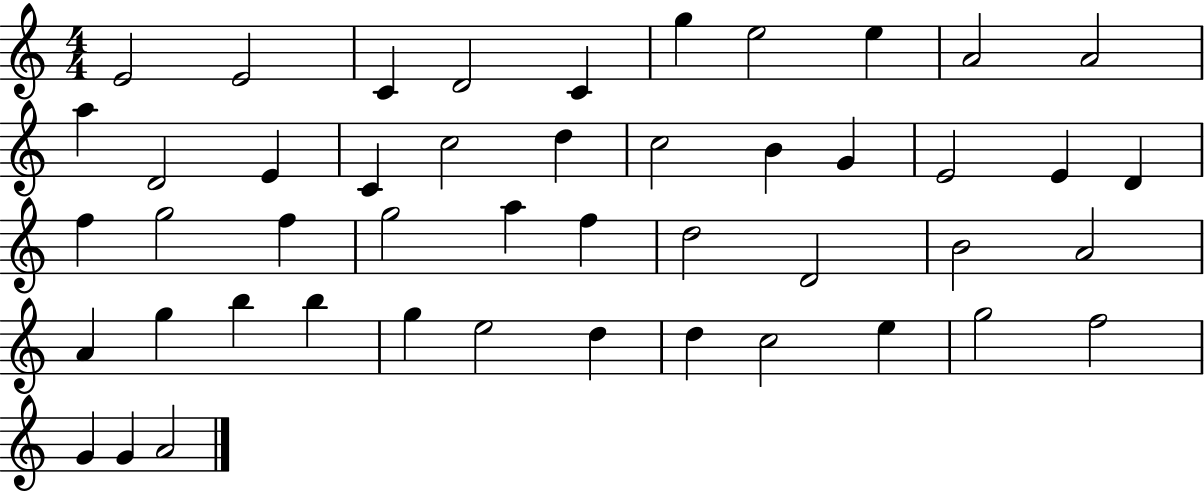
E4/h E4/h C4/q D4/h C4/q G5/q E5/h E5/q A4/h A4/h A5/q D4/h E4/q C4/q C5/h D5/q C5/h B4/q G4/q E4/h E4/q D4/q F5/q G5/h F5/q G5/h A5/q F5/q D5/h D4/h B4/h A4/h A4/q G5/q B5/q B5/q G5/q E5/h D5/q D5/q C5/h E5/q G5/h F5/h G4/q G4/q A4/h